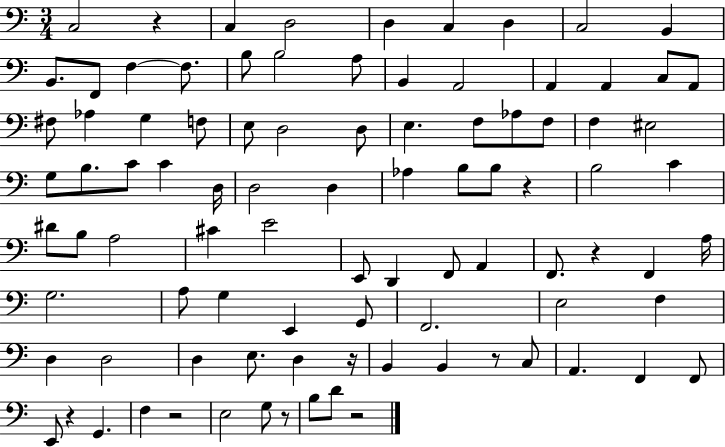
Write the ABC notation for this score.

X:1
T:
M:3/4
L:1/8
K:C clef=bass
C,4 z2 | C,2 D,4 | D,2 C,2 D,2 | C,4 B,,2 |
B,,3/2 F,, F,2- F,3/2 | B, B,4 A, | B,,2 A,,4 | A,,2 A,,2 C, A,, |
^F, _A,2 G,2 =F, | E, D,4 D, | E,3 F, _A, F, | F,2 ^E,4 |
G, B,3/2 C C2 D,/2 | D,4 D,2 | _A,2 B, B, z2 | B,4 C2 |
^D B, A,4 | ^C2 E4 | E,, D,,2 F,, A,,2 | F,,3/2 z2 F,,2 A,/2 |
G,6 | A, G,2 E,,2 G,, | F,,6 | E,4 F,2 |
D,2 D,4 | D,2 E,3/2 D,2 z/2 | B,,2 B,,2 z C, | A,,3 F,,2 F,, |
E,, z2 G,,3 | F,2 z4 | E,4 G, z | B, D z4 |]